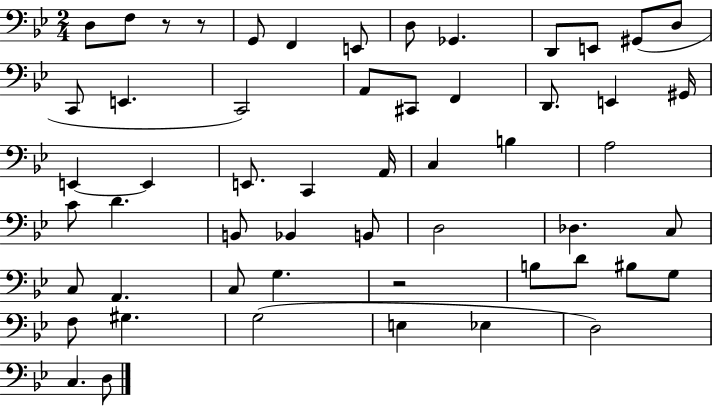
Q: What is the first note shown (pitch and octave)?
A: D3